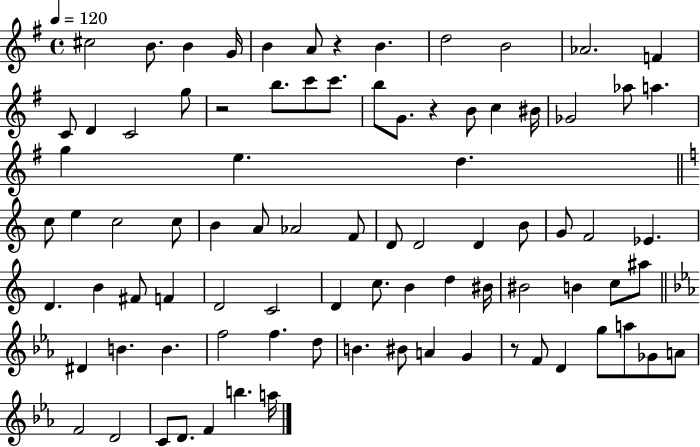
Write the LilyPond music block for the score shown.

{
  \clef treble
  \time 4/4
  \defaultTimeSignature
  \key g \major
  \tempo 4 = 120
  cis''2 b'8. b'4 g'16 | b'4 a'8 r4 b'4. | d''2 b'2 | aes'2. f'4 | \break c'8 d'4 c'2 g''8 | r2 b''8. c'''8 c'''8. | b''8 g'8. r4 b'8 c''4 bis'16 | ges'2 aes''8 a''4. | \break g''4 e''4. d''4. | \bar "||" \break \key c \major c''8 e''4 c''2 c''8 | b'4 a'8 aes'2 f'8 | d'8 d'2 d'4 b'8 | g'8 f'2 ees'4. | \break d'4. b'4 fis'8 f'4 | d'2 c'2 | d'4 c''8. b'4 d''4 bis'16 | bis'2 b'4 c''8 ais''8 | \break \bar "||" \break \key c \minor dis'4 b'4. b'4. | f''2 f''4. d''8 | b'4. bis'8 a'4 g'4 | r8 f'8 d'4 g''8 a''8 ges'8 a'8 | \break f'2 d'2 | c'8 d'8. f'4 b''4. a''16 | \bar "|."
}